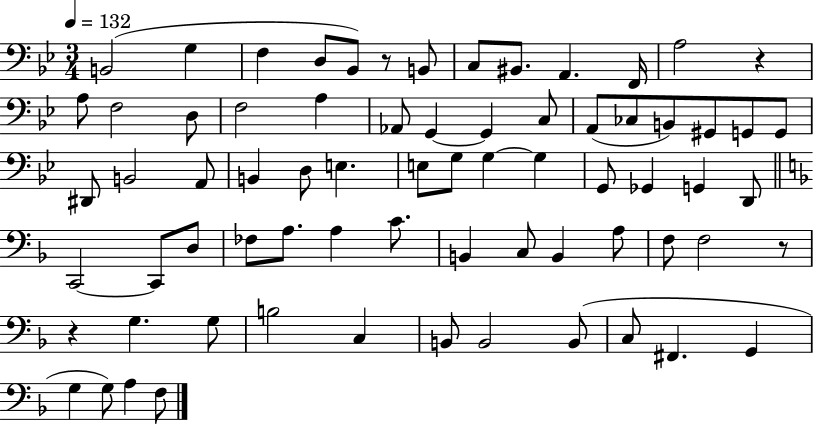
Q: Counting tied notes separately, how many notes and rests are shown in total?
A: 71